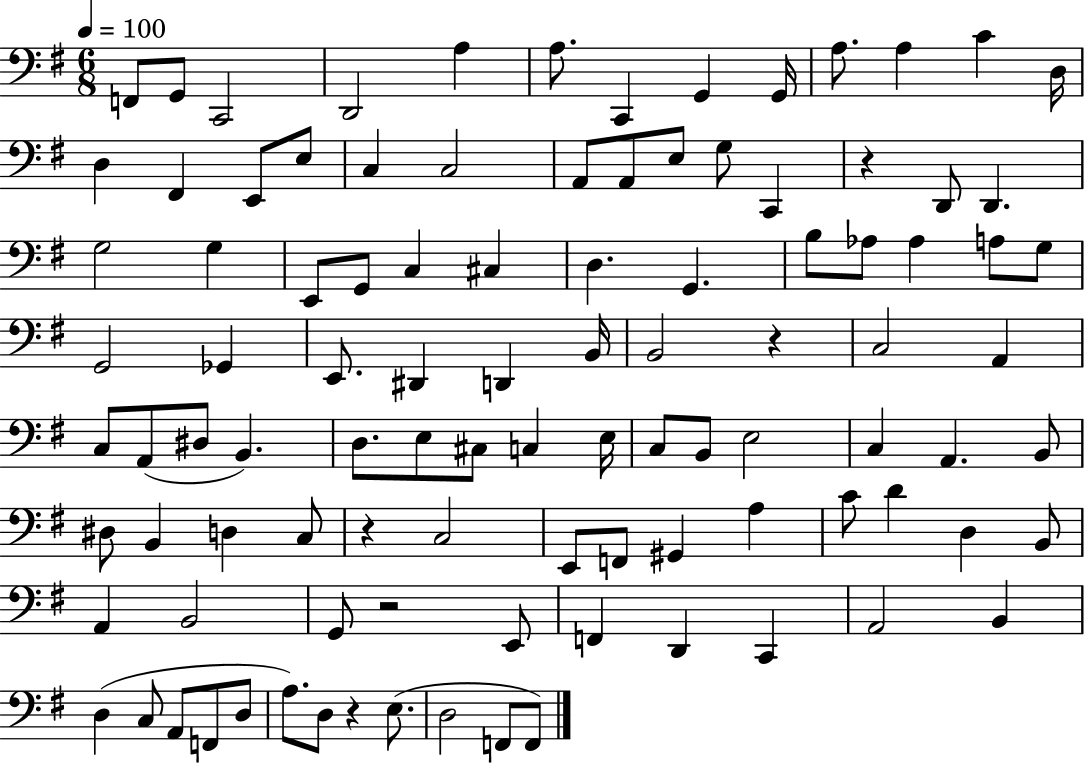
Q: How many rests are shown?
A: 5